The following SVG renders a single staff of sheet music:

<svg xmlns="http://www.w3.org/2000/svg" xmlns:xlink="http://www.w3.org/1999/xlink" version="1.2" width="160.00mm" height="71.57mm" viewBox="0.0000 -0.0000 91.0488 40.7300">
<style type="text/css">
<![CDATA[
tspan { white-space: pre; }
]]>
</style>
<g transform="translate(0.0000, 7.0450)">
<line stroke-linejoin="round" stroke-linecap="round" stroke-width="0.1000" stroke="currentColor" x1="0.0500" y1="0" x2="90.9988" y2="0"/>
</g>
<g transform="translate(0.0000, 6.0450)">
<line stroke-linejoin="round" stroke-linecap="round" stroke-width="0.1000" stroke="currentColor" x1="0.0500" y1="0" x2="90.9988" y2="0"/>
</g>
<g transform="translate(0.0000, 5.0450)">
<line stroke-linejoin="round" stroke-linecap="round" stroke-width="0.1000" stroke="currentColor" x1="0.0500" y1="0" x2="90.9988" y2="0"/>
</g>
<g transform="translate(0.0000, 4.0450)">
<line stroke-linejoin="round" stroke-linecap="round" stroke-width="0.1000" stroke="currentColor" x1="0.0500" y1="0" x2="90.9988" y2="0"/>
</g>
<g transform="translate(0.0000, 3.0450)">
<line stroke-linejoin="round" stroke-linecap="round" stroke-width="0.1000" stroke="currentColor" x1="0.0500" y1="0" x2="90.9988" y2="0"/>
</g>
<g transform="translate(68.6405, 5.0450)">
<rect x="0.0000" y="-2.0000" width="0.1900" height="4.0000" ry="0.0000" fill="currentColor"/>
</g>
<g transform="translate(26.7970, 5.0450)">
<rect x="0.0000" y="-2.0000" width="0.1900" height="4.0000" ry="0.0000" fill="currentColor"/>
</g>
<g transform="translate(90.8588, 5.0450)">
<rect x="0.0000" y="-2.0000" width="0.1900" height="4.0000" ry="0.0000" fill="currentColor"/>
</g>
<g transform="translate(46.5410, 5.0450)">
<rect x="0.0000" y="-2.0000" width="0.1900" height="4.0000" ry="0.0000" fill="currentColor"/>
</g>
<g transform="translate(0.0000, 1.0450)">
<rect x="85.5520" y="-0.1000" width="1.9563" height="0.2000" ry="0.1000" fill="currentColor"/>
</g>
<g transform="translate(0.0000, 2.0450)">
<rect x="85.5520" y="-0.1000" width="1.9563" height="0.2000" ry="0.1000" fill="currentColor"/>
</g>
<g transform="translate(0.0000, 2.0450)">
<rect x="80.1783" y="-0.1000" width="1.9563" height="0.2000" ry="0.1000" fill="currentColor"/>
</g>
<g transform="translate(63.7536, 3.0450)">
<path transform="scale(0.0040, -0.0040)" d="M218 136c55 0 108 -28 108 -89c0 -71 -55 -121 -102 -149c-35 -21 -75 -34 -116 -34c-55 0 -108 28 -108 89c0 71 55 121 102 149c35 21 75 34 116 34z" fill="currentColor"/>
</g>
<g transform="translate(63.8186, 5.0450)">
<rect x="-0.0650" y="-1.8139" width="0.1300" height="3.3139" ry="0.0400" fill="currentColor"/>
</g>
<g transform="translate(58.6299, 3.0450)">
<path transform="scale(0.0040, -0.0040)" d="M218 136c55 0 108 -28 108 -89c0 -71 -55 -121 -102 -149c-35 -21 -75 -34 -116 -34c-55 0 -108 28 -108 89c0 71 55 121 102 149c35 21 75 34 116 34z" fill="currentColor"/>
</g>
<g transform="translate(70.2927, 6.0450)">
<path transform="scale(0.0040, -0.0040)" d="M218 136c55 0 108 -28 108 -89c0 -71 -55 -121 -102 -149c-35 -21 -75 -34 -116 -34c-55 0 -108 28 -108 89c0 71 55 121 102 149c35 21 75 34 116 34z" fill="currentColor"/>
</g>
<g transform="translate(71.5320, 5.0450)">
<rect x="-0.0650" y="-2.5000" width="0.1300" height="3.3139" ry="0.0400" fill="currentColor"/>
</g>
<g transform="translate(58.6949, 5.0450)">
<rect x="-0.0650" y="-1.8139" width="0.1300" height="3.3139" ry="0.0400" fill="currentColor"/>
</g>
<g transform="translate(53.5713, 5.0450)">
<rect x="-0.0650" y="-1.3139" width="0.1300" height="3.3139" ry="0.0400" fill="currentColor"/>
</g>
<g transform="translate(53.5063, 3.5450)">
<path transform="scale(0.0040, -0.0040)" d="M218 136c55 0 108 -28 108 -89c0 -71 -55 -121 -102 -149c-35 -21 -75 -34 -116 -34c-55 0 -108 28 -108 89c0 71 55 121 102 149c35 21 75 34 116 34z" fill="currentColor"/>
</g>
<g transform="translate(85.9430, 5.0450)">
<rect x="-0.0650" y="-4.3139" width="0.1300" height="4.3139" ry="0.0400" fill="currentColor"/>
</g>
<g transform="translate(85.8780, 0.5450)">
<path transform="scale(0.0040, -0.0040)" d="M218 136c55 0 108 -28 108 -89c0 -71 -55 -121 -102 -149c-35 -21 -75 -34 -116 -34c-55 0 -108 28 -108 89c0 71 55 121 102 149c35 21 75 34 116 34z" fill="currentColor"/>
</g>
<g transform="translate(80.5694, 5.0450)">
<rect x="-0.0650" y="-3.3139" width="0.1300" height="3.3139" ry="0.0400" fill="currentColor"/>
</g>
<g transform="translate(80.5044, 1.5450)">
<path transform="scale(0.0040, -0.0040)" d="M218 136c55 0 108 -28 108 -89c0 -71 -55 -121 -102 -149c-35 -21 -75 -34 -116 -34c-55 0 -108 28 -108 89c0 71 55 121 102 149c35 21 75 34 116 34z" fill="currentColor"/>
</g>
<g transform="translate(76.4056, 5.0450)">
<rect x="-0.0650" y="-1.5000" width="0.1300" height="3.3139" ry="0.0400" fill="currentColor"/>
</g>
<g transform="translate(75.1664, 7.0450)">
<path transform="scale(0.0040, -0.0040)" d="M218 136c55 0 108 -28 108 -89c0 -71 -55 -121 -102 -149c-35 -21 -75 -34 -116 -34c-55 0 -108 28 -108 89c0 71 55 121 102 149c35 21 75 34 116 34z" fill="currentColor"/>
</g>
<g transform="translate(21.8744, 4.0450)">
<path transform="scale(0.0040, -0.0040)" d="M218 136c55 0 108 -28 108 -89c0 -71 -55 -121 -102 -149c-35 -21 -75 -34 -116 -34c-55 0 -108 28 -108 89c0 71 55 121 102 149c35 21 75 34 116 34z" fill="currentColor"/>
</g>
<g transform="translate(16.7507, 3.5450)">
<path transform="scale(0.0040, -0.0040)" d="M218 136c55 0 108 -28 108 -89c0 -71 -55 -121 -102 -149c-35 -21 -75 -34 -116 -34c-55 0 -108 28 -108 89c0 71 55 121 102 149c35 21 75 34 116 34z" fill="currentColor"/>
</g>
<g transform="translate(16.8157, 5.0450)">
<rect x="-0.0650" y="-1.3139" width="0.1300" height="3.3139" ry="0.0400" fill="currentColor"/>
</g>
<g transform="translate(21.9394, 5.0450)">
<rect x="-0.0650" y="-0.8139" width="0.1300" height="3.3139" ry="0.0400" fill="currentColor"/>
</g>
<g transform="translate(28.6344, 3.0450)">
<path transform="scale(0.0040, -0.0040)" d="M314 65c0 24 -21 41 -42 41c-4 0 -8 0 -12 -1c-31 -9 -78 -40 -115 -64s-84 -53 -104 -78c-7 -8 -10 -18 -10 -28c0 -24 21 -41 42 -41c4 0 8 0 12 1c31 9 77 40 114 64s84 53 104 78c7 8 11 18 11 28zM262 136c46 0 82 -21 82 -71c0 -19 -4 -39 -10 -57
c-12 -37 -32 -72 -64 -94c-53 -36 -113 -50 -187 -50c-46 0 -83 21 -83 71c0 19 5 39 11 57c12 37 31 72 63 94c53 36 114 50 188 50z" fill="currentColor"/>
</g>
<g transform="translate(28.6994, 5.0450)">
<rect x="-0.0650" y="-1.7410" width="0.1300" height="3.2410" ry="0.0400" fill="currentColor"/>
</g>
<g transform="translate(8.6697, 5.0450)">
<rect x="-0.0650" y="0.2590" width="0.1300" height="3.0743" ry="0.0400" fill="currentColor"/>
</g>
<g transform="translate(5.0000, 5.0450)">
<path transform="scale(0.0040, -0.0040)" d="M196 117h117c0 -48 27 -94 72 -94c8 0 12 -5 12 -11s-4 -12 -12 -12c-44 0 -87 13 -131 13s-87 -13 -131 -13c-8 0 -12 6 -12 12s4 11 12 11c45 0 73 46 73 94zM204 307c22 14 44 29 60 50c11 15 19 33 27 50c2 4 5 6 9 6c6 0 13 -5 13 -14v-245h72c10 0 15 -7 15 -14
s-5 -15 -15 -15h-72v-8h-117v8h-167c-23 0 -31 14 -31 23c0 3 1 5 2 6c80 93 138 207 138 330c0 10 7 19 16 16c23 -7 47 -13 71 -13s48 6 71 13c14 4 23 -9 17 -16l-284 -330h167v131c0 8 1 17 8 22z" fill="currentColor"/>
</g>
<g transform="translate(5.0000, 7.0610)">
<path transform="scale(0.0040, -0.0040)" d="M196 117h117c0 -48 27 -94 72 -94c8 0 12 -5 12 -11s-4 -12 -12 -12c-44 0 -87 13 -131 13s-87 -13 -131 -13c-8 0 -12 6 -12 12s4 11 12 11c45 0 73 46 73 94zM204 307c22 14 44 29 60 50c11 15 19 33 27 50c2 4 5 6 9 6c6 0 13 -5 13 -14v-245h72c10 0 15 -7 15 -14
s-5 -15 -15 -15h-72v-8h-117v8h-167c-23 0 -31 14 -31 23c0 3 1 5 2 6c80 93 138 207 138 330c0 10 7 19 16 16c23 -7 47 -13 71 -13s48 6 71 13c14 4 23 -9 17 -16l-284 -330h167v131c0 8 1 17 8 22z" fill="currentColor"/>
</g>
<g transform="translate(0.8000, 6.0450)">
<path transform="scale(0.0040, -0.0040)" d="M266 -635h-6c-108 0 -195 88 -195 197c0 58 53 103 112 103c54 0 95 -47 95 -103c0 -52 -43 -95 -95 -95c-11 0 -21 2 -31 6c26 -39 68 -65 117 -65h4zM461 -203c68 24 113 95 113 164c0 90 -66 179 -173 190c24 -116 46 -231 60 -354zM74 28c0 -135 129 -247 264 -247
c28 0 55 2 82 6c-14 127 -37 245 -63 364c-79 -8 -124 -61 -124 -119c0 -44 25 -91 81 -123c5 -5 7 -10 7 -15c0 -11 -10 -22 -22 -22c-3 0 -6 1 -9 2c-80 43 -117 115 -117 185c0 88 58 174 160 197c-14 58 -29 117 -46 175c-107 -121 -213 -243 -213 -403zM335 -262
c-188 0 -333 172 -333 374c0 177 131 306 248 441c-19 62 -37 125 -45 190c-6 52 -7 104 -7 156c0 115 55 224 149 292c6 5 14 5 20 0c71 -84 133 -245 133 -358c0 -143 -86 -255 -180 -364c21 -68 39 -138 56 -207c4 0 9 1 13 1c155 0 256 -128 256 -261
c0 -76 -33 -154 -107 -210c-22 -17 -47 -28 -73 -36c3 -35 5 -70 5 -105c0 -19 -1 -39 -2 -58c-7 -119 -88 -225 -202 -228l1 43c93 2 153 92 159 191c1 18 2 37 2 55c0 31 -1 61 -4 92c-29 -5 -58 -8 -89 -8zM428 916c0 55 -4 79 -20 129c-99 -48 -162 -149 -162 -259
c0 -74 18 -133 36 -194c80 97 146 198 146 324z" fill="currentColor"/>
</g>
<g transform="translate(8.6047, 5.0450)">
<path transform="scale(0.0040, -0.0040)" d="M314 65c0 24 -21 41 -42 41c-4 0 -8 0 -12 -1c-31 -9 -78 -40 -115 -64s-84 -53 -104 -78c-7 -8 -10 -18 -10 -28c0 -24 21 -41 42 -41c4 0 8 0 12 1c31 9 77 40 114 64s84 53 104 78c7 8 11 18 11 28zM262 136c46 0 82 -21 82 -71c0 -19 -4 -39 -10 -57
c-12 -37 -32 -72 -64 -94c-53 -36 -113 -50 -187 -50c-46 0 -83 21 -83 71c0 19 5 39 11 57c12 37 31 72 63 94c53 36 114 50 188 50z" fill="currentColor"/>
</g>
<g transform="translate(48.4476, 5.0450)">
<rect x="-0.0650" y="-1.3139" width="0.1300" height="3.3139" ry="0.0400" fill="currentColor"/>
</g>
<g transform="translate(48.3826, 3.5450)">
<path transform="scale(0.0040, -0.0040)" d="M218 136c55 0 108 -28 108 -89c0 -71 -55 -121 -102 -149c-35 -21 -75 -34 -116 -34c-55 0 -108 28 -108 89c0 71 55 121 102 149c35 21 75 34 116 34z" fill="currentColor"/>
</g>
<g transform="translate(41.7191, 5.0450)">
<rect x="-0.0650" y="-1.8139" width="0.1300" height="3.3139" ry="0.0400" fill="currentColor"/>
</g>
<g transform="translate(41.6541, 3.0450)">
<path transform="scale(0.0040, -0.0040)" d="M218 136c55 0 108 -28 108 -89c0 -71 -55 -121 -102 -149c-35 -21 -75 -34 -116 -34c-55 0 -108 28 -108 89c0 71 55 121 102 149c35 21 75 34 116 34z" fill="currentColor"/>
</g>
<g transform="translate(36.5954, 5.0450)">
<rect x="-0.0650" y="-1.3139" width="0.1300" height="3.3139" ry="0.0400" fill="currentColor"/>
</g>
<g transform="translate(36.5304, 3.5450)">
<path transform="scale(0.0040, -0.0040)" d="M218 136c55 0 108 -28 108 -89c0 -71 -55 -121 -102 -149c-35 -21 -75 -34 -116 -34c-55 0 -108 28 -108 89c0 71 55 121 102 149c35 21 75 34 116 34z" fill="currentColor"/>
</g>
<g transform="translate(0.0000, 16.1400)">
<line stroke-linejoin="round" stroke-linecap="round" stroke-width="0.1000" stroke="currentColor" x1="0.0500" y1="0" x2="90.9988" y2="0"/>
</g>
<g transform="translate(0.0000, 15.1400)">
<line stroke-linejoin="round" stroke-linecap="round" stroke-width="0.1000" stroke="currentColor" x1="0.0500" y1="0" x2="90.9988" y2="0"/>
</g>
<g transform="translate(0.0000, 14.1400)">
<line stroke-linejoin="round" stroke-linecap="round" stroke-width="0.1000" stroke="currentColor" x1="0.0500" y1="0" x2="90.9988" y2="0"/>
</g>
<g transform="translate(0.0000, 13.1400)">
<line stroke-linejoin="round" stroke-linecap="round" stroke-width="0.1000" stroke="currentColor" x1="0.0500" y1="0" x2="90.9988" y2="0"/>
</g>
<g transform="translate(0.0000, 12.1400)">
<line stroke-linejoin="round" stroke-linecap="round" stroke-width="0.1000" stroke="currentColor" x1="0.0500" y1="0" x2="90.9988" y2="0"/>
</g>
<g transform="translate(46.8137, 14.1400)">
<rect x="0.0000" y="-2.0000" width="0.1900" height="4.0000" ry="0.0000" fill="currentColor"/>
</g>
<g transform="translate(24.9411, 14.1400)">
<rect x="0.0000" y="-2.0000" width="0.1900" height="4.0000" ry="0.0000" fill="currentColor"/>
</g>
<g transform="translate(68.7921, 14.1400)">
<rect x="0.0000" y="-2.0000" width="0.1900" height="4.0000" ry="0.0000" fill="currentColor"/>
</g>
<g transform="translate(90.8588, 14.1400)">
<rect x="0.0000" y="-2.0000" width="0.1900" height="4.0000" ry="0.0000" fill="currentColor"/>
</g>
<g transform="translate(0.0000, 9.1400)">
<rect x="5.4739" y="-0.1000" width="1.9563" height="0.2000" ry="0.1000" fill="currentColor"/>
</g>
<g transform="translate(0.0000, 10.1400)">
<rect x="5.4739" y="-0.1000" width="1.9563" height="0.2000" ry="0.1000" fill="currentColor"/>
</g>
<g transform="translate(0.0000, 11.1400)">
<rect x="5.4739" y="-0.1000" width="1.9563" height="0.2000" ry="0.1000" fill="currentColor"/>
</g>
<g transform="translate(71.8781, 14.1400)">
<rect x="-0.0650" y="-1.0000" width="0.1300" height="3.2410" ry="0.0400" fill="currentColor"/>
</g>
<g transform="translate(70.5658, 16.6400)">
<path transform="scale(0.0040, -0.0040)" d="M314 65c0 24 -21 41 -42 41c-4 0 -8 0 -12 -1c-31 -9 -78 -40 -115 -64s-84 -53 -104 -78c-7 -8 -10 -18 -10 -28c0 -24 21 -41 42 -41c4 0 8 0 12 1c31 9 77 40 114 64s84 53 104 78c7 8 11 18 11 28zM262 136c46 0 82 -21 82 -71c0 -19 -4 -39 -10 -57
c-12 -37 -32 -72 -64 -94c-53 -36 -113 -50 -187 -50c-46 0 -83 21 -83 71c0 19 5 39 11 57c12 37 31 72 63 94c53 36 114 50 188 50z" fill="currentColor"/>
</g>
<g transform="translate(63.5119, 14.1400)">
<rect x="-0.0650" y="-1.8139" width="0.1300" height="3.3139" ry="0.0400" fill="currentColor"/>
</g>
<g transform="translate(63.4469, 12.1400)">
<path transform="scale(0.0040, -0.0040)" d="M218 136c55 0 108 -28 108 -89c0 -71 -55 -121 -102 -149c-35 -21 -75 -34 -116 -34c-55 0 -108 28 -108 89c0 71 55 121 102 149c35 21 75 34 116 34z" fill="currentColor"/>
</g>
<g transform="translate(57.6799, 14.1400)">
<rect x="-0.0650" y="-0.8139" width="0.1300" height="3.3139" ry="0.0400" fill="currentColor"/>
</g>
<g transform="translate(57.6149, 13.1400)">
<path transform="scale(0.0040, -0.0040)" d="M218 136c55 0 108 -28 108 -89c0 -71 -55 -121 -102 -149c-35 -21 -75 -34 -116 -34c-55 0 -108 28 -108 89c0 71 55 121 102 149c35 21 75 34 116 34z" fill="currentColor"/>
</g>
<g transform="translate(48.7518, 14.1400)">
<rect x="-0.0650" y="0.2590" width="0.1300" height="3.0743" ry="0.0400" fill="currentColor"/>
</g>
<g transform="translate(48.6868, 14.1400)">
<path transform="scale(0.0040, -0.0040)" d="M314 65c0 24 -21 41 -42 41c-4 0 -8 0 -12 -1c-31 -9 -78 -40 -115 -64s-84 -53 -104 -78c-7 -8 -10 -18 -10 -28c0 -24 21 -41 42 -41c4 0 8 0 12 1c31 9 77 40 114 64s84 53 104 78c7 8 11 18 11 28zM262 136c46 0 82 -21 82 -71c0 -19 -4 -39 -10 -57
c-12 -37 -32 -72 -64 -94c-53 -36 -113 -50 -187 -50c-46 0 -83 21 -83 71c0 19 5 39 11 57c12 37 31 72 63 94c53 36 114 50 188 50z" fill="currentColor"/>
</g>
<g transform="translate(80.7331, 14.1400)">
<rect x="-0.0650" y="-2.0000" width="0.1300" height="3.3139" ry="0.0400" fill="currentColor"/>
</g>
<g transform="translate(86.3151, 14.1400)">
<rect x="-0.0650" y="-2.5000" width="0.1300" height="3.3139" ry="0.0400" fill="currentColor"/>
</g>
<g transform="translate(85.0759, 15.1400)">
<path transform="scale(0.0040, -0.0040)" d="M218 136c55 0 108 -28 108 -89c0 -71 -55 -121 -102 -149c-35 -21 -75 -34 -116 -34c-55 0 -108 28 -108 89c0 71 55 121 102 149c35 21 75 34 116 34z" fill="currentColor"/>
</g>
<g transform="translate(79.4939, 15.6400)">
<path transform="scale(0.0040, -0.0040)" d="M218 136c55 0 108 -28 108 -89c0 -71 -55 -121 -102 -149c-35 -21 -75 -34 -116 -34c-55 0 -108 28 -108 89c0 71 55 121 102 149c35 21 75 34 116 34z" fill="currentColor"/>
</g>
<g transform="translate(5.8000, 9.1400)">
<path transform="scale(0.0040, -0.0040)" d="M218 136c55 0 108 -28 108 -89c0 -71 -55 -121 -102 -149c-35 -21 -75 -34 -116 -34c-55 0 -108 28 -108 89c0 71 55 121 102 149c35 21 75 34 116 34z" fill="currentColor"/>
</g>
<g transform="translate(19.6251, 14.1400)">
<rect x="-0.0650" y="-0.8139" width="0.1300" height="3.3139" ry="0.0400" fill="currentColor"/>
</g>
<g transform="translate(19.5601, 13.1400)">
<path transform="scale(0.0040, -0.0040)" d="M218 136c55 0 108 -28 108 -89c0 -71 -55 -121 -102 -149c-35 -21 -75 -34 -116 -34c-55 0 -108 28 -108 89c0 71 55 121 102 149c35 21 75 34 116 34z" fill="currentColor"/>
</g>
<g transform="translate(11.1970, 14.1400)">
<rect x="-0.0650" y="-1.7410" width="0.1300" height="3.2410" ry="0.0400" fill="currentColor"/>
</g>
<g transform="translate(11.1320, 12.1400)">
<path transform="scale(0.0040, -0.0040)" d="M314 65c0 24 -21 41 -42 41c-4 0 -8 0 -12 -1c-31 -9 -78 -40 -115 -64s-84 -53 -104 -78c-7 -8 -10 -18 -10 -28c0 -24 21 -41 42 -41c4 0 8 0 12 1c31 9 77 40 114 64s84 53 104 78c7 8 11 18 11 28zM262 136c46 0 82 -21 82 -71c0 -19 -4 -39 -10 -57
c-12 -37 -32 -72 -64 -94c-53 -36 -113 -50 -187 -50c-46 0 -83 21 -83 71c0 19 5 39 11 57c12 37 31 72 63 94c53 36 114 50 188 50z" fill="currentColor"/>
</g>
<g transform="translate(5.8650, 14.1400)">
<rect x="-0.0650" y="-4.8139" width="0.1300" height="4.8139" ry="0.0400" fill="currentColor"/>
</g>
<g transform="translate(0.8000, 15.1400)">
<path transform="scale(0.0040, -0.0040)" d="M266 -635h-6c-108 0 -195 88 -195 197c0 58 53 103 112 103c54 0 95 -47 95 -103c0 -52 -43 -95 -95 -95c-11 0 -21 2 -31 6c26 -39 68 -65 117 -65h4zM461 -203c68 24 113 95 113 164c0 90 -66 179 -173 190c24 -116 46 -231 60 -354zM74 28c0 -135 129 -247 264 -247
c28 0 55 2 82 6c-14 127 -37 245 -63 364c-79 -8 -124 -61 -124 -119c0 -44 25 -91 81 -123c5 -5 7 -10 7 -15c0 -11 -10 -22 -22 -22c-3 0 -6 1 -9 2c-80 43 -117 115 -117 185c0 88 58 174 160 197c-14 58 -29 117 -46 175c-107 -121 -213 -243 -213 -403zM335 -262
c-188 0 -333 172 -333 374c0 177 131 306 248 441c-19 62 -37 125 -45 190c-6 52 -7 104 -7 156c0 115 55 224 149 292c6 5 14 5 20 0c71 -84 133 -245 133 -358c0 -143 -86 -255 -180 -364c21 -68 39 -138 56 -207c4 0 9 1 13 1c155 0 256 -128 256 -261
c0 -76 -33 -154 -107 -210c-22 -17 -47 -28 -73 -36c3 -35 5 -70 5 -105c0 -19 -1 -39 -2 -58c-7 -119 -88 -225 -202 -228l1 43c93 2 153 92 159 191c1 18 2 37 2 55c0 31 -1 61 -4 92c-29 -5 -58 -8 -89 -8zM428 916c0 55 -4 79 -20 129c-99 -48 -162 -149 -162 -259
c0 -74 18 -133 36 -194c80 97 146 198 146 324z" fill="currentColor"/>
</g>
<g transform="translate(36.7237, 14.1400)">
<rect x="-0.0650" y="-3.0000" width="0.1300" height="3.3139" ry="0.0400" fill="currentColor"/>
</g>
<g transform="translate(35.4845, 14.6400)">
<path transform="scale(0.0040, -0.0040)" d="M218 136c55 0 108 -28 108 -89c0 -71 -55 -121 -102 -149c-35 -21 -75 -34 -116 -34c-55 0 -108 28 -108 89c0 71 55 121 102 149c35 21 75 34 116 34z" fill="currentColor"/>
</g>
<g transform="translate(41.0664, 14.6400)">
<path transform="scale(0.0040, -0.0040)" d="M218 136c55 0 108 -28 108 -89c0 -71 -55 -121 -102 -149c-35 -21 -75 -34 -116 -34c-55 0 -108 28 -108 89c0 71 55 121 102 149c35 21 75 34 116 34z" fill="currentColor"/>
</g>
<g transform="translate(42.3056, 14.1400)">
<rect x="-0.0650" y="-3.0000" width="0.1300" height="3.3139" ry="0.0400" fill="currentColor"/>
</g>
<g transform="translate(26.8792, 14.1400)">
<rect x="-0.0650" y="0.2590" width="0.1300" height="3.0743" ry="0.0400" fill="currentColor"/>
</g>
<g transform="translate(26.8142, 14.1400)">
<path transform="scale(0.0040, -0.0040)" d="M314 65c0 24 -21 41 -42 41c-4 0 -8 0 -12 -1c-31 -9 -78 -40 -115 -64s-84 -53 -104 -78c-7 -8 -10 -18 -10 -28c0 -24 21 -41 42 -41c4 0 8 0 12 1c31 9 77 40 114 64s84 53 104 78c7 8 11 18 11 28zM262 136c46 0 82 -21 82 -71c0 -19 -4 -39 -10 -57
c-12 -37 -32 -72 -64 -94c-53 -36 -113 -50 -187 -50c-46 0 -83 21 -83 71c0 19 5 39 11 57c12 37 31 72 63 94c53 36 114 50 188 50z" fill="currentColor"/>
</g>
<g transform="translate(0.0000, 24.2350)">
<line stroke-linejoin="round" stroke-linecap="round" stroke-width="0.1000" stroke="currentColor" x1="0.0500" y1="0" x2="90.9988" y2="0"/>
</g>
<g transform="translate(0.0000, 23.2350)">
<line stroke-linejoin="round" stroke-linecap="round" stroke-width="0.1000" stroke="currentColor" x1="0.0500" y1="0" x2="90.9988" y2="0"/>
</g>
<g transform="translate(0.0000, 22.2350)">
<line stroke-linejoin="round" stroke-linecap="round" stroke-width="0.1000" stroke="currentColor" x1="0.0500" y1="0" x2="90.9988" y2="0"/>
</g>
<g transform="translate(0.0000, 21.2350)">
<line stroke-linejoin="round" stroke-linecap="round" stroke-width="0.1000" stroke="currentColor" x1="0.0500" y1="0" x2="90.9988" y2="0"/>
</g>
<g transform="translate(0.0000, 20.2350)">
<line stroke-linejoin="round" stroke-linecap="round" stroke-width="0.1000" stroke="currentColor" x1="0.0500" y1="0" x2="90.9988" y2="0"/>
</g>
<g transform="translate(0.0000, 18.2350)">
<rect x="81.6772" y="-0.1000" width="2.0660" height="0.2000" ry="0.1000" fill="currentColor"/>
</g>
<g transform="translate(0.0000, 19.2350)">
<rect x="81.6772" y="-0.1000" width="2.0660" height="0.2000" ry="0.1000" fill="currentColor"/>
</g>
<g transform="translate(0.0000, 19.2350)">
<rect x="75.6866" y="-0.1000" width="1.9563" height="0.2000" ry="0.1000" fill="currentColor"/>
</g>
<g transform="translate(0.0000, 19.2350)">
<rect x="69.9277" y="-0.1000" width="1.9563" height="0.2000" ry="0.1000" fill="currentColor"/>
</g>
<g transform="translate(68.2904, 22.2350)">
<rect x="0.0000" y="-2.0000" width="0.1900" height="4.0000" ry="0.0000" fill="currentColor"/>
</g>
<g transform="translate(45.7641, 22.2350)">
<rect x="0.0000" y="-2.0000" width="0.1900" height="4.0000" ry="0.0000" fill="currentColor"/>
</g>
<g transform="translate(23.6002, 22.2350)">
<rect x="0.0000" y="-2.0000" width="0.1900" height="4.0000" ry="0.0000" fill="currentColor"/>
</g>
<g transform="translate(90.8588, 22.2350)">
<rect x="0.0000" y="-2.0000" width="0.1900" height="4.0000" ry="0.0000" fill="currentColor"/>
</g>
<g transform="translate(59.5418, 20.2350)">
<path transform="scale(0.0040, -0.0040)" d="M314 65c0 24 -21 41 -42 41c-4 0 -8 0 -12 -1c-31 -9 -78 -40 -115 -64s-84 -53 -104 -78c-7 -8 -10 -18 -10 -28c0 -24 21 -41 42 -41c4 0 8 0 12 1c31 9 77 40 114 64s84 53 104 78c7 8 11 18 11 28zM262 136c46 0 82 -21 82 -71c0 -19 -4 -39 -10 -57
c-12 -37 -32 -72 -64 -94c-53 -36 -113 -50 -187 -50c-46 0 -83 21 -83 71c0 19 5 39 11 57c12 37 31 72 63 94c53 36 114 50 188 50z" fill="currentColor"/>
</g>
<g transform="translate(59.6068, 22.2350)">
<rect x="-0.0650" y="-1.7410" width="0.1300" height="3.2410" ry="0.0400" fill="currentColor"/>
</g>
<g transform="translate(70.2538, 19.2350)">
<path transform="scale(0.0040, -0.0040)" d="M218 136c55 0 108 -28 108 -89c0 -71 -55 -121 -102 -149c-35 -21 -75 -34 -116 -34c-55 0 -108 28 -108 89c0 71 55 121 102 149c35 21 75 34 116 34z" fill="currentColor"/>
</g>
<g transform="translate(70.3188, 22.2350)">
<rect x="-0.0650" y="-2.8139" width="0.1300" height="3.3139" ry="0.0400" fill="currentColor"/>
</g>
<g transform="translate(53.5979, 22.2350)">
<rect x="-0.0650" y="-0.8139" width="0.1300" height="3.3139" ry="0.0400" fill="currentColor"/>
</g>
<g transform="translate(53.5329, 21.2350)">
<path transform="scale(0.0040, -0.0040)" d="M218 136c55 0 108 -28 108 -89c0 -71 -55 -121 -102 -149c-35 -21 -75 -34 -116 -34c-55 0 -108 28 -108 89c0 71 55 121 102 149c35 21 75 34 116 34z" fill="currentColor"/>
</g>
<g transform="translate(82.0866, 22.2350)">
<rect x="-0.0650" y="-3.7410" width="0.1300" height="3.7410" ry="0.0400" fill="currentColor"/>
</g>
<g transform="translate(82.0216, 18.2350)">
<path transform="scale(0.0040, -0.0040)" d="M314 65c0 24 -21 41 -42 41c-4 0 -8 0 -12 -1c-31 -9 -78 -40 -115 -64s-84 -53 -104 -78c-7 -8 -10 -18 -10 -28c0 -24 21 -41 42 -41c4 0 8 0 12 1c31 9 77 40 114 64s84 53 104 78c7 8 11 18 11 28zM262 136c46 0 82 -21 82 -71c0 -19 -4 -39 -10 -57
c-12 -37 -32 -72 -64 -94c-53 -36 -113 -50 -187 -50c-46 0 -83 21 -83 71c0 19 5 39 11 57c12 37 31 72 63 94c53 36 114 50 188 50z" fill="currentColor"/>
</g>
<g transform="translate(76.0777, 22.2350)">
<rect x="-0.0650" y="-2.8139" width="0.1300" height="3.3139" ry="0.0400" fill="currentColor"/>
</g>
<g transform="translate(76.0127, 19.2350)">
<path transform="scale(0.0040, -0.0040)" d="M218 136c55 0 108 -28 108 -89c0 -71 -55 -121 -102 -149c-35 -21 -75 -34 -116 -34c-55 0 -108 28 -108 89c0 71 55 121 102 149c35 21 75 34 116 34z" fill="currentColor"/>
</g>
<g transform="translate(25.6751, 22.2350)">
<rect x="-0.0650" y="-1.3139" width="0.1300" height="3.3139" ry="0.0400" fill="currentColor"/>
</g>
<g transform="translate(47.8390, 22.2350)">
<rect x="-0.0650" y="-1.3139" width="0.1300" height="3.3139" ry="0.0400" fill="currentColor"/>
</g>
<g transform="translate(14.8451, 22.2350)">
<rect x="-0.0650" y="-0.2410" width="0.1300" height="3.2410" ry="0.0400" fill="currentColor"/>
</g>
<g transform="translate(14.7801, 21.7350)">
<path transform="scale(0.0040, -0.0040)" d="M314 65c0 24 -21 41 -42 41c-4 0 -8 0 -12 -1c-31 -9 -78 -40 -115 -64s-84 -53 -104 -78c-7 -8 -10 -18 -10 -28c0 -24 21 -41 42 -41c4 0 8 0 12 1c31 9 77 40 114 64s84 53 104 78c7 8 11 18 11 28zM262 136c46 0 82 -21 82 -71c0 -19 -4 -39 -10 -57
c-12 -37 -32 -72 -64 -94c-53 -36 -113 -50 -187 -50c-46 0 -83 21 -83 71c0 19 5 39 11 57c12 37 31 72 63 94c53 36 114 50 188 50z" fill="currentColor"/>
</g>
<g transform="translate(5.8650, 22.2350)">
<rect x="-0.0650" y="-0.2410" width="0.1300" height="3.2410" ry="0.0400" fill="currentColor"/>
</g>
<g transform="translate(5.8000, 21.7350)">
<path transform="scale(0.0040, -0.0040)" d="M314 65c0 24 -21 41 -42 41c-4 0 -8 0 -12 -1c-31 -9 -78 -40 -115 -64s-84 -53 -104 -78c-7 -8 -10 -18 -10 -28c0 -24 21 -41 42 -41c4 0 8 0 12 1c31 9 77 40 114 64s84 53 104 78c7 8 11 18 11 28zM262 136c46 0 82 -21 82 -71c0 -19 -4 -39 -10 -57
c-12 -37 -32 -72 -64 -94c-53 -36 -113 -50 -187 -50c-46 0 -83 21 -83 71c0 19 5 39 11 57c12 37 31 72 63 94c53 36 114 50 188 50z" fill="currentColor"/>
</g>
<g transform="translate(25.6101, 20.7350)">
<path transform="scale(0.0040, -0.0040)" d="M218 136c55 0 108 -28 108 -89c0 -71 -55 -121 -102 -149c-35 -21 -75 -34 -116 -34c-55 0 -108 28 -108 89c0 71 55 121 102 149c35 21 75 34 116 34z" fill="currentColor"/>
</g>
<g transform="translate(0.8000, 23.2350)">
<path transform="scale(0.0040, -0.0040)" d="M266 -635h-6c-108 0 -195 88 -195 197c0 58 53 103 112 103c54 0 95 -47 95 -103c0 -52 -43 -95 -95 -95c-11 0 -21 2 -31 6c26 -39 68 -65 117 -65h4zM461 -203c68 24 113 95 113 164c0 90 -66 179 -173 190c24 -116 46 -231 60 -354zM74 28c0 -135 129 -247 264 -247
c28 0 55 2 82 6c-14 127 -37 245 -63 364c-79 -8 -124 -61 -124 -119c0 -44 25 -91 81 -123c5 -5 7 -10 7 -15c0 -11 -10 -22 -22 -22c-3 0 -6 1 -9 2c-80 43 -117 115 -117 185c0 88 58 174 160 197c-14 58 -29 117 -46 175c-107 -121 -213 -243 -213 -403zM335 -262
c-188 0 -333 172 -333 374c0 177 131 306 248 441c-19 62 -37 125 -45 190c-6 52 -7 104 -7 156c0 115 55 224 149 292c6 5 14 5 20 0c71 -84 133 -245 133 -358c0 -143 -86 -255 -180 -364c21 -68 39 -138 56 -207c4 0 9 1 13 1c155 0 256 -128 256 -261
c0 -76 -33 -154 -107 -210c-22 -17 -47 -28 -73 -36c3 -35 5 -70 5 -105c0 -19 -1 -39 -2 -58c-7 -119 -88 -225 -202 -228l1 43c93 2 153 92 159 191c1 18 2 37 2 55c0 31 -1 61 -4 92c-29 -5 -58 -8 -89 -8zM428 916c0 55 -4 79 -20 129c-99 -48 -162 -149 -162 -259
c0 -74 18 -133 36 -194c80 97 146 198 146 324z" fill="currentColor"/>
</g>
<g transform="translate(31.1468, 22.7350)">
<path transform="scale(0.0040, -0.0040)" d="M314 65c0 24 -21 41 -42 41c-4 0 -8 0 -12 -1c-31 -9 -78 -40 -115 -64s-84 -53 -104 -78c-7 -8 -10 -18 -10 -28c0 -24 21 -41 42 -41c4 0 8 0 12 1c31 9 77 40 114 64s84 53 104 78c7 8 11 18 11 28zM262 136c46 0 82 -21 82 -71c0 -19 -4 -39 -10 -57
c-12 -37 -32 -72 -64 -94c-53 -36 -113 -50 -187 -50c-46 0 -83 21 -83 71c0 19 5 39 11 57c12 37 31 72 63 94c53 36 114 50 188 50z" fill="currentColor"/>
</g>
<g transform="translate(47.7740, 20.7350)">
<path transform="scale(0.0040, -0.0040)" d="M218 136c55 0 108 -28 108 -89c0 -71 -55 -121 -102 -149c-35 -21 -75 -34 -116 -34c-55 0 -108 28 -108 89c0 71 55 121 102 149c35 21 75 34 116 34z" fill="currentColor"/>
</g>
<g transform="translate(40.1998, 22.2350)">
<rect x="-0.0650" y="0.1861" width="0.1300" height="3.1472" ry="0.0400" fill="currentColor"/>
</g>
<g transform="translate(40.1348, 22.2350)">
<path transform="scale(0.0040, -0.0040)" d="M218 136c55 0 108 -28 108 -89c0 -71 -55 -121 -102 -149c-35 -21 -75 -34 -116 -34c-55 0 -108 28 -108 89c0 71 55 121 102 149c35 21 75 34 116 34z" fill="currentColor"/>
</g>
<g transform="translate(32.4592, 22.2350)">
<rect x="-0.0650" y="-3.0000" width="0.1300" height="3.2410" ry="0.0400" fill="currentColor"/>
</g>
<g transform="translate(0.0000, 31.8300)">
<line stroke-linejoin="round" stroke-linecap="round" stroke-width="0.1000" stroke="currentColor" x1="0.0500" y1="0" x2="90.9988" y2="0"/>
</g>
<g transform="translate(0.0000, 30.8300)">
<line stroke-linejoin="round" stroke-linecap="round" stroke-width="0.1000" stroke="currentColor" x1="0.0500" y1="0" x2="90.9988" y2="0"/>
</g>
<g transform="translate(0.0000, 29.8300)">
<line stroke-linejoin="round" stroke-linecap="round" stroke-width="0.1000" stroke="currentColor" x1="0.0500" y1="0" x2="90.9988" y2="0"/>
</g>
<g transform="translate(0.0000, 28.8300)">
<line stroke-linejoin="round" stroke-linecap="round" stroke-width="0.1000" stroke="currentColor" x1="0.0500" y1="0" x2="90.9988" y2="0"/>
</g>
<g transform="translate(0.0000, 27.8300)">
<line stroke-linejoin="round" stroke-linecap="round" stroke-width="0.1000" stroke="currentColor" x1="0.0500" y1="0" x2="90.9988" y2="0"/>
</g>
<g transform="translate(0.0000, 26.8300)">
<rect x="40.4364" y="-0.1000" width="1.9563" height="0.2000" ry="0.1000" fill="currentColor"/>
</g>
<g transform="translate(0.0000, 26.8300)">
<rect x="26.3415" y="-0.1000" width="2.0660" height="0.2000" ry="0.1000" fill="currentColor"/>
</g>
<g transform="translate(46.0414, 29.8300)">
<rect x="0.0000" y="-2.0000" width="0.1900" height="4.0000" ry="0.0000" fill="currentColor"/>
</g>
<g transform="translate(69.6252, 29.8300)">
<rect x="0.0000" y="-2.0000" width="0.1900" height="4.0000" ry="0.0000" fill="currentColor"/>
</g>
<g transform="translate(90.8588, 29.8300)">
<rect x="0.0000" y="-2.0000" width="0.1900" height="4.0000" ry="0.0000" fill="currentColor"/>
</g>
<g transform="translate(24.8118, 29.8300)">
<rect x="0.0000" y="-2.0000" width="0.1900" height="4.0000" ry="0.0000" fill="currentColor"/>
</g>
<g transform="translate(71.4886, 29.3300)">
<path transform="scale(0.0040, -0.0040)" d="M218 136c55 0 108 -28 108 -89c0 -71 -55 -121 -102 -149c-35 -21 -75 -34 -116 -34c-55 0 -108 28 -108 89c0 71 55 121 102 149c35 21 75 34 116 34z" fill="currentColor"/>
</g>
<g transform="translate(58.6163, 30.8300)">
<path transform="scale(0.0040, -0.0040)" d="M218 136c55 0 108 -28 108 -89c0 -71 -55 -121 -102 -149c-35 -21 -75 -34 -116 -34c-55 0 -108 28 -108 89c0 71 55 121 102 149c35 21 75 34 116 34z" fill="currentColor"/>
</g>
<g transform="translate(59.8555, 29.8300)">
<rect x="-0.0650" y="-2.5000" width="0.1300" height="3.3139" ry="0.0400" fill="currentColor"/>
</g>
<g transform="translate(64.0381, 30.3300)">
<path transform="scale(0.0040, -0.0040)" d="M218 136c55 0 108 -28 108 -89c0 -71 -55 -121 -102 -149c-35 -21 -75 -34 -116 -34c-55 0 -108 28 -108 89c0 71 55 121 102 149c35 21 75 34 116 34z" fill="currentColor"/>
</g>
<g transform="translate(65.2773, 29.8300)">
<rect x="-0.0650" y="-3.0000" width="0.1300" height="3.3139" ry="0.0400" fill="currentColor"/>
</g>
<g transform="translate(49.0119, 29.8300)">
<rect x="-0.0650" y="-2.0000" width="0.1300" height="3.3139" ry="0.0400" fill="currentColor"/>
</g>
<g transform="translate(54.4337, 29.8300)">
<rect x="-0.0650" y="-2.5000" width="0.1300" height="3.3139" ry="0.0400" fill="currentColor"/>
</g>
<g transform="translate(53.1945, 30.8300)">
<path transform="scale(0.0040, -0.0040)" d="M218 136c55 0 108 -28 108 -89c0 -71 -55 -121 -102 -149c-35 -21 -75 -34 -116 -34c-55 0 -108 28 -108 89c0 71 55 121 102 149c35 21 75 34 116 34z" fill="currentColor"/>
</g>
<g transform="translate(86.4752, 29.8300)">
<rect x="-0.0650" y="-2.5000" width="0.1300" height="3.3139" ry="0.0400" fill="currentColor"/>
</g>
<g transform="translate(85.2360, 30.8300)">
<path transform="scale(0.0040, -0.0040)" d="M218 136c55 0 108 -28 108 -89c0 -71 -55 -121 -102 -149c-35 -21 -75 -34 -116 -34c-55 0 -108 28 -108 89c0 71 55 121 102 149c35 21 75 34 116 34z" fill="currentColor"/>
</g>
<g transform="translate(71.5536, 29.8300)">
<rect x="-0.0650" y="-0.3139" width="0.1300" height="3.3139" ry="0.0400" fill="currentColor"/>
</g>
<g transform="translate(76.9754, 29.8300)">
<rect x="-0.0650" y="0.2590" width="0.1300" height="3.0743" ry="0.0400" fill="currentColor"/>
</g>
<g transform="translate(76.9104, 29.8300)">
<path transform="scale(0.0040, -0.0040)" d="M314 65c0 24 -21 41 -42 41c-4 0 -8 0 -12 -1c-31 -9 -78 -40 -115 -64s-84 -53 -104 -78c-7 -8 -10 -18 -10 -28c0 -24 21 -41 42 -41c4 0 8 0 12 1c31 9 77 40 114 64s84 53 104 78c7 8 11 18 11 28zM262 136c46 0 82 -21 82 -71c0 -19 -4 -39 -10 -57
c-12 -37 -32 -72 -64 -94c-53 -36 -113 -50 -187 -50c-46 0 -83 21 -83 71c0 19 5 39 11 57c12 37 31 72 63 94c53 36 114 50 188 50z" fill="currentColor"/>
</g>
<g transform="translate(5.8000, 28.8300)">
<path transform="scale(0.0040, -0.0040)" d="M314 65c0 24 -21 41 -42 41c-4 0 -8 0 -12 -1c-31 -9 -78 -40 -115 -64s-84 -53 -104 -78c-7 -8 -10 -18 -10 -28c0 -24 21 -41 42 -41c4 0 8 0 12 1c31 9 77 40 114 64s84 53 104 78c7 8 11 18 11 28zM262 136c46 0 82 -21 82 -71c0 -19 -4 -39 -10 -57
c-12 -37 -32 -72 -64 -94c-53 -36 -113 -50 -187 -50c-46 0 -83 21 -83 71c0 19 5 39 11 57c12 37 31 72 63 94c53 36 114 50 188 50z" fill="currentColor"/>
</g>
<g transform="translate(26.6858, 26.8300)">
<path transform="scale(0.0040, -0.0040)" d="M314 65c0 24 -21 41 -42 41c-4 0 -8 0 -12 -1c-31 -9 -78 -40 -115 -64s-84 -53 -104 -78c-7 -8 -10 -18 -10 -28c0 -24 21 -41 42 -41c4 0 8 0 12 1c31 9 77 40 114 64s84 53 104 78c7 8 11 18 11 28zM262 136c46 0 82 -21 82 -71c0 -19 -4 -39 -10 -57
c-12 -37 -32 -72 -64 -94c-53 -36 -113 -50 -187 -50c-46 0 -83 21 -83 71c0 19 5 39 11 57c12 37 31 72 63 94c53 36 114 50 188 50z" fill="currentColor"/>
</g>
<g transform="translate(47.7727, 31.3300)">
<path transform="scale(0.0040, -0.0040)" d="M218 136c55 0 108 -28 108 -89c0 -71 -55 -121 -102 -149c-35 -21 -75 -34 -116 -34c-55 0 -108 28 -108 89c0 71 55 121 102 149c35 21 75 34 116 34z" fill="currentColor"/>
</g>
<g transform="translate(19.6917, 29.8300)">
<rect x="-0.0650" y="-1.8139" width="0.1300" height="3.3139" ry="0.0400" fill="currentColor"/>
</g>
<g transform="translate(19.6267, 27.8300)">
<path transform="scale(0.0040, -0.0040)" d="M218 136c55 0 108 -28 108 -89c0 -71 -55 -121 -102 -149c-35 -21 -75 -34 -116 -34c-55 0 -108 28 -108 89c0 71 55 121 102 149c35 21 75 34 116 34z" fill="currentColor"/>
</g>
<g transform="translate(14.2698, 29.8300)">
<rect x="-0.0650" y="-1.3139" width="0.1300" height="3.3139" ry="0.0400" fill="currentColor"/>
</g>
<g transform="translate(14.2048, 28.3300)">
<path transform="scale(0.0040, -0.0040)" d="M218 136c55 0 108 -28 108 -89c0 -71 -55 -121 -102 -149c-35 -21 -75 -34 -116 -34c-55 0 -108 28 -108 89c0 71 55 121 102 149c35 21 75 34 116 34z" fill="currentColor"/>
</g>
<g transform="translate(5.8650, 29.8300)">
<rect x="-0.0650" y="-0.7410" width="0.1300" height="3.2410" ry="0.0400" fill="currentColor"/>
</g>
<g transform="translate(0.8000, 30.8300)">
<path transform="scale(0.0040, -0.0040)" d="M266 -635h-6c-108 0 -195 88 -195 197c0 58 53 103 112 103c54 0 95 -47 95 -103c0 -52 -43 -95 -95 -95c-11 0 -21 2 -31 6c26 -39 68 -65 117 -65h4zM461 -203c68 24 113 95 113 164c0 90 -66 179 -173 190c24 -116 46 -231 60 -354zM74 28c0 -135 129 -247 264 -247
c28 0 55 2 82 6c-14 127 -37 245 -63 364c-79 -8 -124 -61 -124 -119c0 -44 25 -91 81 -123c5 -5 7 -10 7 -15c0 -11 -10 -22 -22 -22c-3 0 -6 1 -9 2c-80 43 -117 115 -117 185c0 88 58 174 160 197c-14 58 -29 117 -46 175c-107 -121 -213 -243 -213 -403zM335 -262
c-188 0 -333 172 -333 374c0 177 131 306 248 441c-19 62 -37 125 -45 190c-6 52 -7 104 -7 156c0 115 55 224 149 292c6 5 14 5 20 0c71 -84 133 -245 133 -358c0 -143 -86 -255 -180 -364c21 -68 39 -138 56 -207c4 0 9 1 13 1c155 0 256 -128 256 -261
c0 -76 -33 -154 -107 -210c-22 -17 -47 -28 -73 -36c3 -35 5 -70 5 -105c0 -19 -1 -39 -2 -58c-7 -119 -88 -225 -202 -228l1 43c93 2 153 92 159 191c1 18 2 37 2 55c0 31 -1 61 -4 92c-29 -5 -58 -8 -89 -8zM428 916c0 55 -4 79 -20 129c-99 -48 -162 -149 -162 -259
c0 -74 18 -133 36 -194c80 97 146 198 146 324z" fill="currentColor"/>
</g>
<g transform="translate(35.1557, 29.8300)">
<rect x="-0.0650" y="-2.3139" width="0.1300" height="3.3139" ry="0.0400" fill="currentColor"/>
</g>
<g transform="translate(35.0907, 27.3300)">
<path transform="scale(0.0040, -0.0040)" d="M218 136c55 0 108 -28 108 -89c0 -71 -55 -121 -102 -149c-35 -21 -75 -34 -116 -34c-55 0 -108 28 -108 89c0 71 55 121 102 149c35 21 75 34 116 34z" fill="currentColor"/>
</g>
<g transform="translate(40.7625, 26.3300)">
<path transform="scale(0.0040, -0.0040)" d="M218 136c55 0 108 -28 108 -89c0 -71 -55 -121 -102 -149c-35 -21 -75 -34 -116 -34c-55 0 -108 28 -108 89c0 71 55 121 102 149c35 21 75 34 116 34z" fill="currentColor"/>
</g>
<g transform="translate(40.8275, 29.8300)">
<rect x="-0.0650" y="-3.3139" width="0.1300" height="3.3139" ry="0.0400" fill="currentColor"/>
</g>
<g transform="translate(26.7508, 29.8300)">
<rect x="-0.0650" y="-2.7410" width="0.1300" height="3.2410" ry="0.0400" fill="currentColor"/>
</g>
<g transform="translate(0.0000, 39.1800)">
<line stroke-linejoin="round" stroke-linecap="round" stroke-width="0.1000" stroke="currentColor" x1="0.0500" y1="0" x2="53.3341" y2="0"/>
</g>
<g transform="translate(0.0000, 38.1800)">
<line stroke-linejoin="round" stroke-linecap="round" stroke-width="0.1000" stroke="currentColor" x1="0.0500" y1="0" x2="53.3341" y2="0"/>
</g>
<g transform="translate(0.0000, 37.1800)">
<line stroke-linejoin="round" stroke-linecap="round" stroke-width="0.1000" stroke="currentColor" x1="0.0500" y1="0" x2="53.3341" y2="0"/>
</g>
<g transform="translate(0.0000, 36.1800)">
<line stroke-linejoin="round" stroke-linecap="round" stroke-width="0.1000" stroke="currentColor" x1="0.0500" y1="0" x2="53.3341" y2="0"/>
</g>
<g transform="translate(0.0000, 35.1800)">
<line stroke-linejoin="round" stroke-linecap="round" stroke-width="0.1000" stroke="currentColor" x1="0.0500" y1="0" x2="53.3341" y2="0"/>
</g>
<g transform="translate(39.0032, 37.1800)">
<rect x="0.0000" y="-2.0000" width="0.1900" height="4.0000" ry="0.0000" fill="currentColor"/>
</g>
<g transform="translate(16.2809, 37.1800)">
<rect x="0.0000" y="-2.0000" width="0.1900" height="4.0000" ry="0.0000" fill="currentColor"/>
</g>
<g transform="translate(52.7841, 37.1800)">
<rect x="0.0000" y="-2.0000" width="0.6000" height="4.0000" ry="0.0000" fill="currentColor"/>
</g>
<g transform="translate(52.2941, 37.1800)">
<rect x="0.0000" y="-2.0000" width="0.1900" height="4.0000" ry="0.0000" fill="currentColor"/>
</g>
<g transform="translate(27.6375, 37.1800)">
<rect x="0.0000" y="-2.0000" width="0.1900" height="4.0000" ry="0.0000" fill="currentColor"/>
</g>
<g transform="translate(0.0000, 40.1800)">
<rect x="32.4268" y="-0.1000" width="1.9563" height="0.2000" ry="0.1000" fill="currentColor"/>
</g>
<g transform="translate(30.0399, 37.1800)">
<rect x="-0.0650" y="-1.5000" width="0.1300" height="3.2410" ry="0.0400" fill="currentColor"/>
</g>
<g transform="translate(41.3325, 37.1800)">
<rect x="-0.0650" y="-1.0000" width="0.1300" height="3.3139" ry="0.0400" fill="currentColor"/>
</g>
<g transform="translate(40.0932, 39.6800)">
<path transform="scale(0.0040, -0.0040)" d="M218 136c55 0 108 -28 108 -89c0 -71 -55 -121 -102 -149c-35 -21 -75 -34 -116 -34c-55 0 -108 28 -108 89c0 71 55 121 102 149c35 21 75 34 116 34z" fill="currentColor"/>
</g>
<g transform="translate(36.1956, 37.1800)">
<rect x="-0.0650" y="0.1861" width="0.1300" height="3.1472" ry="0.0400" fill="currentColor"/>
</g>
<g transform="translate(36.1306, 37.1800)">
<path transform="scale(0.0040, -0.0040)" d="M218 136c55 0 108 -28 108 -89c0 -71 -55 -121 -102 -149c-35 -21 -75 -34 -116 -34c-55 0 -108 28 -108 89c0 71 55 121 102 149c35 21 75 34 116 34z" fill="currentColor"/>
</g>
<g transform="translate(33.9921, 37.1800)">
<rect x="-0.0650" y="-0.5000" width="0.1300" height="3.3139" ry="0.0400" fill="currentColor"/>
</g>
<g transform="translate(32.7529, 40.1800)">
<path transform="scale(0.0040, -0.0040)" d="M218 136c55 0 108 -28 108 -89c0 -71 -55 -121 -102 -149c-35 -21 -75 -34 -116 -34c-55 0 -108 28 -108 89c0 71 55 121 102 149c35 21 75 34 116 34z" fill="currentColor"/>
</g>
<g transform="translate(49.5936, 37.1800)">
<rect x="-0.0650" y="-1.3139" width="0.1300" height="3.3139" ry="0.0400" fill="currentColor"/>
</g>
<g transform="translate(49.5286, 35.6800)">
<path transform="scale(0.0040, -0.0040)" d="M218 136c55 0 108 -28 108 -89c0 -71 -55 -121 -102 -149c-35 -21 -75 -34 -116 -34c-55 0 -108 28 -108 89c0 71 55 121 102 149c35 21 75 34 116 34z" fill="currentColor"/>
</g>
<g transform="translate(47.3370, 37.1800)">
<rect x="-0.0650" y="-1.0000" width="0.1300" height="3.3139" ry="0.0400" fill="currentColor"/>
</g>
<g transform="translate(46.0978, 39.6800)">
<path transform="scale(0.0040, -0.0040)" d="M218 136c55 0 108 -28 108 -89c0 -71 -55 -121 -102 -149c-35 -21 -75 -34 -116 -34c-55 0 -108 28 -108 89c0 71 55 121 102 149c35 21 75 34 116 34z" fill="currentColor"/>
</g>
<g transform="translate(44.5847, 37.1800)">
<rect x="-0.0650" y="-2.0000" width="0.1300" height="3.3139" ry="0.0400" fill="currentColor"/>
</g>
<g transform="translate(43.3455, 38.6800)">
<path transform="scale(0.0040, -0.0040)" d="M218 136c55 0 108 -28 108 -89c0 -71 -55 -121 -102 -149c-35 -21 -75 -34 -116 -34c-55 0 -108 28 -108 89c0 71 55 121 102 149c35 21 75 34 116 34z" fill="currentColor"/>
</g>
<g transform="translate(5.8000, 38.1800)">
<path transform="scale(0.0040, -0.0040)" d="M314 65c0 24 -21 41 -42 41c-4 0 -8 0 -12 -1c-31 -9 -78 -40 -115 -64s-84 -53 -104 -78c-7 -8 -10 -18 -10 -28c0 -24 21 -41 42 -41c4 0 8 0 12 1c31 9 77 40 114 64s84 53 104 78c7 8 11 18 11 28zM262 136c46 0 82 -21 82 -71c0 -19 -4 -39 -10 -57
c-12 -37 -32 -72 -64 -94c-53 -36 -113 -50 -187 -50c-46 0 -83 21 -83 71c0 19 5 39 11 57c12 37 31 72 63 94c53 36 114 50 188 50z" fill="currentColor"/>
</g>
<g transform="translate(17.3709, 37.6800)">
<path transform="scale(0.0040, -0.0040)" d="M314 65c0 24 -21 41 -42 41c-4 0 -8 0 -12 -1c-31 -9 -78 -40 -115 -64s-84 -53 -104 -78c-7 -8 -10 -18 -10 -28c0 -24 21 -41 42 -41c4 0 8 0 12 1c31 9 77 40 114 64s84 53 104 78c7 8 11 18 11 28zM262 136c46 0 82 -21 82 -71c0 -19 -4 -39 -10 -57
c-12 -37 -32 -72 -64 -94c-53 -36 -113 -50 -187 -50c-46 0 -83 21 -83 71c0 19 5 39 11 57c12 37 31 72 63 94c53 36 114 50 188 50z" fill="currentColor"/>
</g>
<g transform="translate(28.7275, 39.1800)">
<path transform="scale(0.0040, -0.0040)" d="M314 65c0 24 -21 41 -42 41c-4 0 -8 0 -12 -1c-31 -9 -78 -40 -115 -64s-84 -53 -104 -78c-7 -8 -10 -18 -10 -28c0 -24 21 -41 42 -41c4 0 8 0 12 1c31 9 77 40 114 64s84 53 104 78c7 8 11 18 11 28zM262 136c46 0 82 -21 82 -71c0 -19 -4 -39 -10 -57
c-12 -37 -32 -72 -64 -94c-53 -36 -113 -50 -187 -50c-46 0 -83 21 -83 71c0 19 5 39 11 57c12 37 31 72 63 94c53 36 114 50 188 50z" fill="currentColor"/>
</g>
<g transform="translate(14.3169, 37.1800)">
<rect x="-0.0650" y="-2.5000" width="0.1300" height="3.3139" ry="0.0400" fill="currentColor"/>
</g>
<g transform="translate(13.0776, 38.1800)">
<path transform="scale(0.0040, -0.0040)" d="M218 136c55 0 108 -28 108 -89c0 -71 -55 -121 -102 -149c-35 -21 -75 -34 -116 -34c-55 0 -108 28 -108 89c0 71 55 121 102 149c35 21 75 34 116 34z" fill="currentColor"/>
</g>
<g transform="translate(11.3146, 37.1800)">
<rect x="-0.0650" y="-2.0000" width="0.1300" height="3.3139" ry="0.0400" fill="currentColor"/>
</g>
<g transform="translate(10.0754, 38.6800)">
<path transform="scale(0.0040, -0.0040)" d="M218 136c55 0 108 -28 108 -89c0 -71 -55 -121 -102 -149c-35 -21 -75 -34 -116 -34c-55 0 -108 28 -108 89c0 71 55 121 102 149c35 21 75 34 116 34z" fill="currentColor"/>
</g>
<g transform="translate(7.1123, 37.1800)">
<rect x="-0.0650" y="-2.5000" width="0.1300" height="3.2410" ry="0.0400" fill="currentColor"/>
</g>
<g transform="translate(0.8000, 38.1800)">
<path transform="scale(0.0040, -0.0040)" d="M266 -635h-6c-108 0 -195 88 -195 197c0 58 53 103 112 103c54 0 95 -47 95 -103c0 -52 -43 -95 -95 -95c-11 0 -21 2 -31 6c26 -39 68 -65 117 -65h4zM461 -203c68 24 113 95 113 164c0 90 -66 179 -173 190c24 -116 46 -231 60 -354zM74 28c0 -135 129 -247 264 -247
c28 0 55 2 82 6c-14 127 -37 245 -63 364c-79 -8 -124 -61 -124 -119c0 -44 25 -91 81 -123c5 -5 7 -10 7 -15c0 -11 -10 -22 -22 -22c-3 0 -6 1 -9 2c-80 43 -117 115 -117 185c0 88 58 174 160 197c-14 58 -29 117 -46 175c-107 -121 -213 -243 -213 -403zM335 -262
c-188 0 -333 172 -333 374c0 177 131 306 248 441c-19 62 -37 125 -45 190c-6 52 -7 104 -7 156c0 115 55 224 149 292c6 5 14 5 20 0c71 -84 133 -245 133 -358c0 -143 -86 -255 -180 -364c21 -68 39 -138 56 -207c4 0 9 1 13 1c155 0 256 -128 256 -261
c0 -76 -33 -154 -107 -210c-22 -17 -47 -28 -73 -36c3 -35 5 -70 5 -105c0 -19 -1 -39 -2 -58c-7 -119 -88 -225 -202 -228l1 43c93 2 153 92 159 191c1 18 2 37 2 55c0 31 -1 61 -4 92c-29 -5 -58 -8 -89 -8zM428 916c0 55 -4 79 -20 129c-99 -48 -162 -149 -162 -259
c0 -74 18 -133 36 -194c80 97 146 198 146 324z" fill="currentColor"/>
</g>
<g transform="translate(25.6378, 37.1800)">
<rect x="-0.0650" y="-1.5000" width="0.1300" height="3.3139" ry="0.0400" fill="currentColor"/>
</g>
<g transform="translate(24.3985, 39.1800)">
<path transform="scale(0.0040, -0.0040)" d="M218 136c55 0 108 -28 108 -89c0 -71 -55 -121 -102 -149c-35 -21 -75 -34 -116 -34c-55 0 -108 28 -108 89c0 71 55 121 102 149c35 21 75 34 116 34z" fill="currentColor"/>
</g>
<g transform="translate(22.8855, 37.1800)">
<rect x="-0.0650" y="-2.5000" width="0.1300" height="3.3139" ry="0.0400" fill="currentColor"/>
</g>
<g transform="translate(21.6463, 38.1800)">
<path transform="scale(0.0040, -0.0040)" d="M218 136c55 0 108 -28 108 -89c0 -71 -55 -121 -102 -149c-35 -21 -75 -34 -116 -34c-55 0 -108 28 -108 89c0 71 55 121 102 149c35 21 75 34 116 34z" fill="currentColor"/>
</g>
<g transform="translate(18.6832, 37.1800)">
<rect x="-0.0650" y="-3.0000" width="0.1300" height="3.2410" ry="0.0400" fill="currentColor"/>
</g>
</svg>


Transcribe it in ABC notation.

X:1
T:
M:4/4
L:1/8
K:C
B4 e2 d2 | f4 e2 f2 | e2 e2 f2 f2 | G2 E2 b2 d'2 |
e'2 f4 d2 | B4 A2 A2 | B4 d2 f2 | D4 F2 G2 |
c4 c4 | e2 A4 B2 | e2 d2 f4 | a2 a2 c'4 |
d4 e2 f2 | a4 g2 b2 | F2 G2 G2 A2 | c2 B4 G2 |
G4 F2 G2 | A4 G2 E2 | E4 C2 B2 | D2 F2 D2 e2 |]